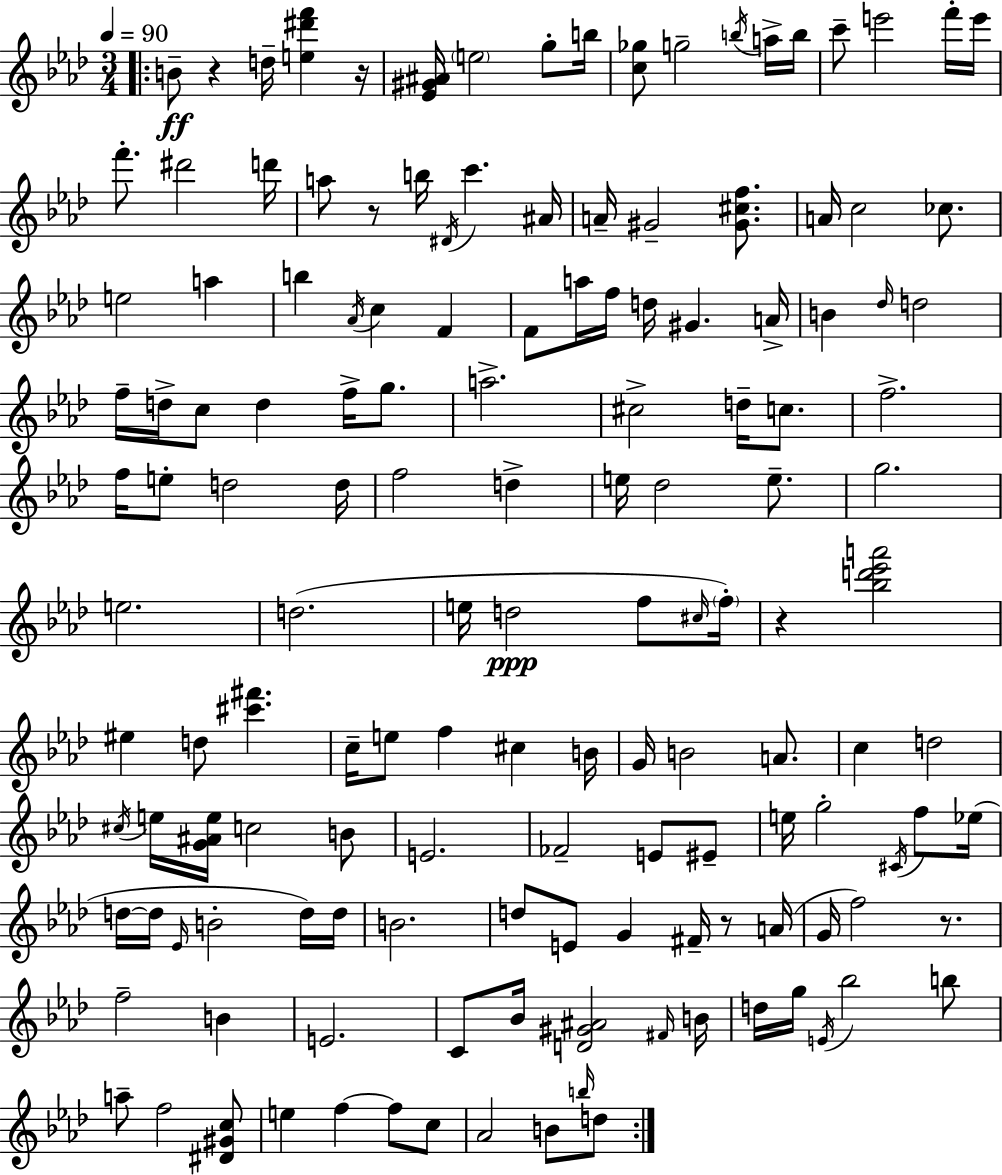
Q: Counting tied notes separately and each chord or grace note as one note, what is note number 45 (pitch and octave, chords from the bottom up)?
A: D5